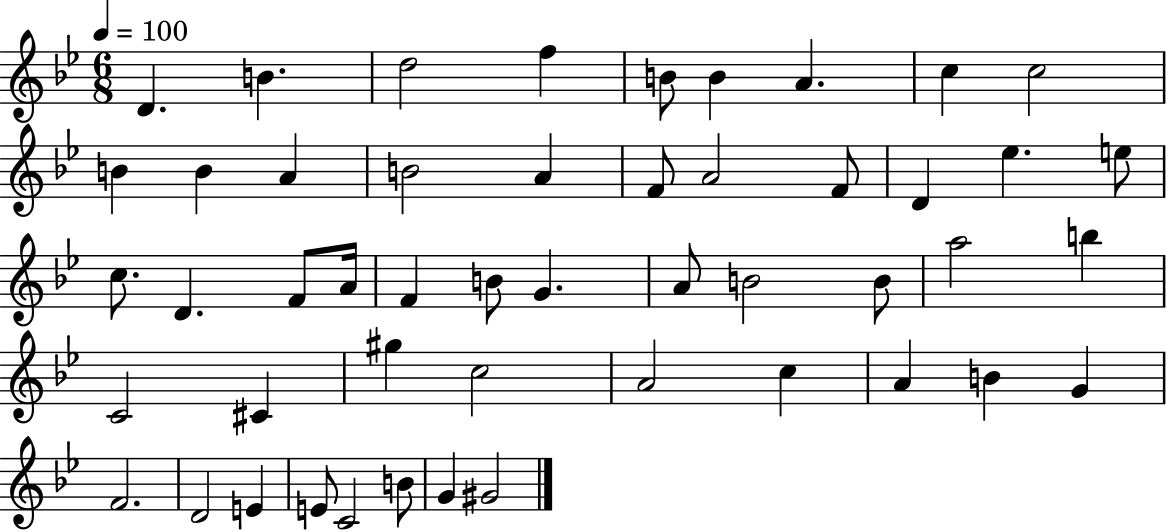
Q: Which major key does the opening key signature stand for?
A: Bb major